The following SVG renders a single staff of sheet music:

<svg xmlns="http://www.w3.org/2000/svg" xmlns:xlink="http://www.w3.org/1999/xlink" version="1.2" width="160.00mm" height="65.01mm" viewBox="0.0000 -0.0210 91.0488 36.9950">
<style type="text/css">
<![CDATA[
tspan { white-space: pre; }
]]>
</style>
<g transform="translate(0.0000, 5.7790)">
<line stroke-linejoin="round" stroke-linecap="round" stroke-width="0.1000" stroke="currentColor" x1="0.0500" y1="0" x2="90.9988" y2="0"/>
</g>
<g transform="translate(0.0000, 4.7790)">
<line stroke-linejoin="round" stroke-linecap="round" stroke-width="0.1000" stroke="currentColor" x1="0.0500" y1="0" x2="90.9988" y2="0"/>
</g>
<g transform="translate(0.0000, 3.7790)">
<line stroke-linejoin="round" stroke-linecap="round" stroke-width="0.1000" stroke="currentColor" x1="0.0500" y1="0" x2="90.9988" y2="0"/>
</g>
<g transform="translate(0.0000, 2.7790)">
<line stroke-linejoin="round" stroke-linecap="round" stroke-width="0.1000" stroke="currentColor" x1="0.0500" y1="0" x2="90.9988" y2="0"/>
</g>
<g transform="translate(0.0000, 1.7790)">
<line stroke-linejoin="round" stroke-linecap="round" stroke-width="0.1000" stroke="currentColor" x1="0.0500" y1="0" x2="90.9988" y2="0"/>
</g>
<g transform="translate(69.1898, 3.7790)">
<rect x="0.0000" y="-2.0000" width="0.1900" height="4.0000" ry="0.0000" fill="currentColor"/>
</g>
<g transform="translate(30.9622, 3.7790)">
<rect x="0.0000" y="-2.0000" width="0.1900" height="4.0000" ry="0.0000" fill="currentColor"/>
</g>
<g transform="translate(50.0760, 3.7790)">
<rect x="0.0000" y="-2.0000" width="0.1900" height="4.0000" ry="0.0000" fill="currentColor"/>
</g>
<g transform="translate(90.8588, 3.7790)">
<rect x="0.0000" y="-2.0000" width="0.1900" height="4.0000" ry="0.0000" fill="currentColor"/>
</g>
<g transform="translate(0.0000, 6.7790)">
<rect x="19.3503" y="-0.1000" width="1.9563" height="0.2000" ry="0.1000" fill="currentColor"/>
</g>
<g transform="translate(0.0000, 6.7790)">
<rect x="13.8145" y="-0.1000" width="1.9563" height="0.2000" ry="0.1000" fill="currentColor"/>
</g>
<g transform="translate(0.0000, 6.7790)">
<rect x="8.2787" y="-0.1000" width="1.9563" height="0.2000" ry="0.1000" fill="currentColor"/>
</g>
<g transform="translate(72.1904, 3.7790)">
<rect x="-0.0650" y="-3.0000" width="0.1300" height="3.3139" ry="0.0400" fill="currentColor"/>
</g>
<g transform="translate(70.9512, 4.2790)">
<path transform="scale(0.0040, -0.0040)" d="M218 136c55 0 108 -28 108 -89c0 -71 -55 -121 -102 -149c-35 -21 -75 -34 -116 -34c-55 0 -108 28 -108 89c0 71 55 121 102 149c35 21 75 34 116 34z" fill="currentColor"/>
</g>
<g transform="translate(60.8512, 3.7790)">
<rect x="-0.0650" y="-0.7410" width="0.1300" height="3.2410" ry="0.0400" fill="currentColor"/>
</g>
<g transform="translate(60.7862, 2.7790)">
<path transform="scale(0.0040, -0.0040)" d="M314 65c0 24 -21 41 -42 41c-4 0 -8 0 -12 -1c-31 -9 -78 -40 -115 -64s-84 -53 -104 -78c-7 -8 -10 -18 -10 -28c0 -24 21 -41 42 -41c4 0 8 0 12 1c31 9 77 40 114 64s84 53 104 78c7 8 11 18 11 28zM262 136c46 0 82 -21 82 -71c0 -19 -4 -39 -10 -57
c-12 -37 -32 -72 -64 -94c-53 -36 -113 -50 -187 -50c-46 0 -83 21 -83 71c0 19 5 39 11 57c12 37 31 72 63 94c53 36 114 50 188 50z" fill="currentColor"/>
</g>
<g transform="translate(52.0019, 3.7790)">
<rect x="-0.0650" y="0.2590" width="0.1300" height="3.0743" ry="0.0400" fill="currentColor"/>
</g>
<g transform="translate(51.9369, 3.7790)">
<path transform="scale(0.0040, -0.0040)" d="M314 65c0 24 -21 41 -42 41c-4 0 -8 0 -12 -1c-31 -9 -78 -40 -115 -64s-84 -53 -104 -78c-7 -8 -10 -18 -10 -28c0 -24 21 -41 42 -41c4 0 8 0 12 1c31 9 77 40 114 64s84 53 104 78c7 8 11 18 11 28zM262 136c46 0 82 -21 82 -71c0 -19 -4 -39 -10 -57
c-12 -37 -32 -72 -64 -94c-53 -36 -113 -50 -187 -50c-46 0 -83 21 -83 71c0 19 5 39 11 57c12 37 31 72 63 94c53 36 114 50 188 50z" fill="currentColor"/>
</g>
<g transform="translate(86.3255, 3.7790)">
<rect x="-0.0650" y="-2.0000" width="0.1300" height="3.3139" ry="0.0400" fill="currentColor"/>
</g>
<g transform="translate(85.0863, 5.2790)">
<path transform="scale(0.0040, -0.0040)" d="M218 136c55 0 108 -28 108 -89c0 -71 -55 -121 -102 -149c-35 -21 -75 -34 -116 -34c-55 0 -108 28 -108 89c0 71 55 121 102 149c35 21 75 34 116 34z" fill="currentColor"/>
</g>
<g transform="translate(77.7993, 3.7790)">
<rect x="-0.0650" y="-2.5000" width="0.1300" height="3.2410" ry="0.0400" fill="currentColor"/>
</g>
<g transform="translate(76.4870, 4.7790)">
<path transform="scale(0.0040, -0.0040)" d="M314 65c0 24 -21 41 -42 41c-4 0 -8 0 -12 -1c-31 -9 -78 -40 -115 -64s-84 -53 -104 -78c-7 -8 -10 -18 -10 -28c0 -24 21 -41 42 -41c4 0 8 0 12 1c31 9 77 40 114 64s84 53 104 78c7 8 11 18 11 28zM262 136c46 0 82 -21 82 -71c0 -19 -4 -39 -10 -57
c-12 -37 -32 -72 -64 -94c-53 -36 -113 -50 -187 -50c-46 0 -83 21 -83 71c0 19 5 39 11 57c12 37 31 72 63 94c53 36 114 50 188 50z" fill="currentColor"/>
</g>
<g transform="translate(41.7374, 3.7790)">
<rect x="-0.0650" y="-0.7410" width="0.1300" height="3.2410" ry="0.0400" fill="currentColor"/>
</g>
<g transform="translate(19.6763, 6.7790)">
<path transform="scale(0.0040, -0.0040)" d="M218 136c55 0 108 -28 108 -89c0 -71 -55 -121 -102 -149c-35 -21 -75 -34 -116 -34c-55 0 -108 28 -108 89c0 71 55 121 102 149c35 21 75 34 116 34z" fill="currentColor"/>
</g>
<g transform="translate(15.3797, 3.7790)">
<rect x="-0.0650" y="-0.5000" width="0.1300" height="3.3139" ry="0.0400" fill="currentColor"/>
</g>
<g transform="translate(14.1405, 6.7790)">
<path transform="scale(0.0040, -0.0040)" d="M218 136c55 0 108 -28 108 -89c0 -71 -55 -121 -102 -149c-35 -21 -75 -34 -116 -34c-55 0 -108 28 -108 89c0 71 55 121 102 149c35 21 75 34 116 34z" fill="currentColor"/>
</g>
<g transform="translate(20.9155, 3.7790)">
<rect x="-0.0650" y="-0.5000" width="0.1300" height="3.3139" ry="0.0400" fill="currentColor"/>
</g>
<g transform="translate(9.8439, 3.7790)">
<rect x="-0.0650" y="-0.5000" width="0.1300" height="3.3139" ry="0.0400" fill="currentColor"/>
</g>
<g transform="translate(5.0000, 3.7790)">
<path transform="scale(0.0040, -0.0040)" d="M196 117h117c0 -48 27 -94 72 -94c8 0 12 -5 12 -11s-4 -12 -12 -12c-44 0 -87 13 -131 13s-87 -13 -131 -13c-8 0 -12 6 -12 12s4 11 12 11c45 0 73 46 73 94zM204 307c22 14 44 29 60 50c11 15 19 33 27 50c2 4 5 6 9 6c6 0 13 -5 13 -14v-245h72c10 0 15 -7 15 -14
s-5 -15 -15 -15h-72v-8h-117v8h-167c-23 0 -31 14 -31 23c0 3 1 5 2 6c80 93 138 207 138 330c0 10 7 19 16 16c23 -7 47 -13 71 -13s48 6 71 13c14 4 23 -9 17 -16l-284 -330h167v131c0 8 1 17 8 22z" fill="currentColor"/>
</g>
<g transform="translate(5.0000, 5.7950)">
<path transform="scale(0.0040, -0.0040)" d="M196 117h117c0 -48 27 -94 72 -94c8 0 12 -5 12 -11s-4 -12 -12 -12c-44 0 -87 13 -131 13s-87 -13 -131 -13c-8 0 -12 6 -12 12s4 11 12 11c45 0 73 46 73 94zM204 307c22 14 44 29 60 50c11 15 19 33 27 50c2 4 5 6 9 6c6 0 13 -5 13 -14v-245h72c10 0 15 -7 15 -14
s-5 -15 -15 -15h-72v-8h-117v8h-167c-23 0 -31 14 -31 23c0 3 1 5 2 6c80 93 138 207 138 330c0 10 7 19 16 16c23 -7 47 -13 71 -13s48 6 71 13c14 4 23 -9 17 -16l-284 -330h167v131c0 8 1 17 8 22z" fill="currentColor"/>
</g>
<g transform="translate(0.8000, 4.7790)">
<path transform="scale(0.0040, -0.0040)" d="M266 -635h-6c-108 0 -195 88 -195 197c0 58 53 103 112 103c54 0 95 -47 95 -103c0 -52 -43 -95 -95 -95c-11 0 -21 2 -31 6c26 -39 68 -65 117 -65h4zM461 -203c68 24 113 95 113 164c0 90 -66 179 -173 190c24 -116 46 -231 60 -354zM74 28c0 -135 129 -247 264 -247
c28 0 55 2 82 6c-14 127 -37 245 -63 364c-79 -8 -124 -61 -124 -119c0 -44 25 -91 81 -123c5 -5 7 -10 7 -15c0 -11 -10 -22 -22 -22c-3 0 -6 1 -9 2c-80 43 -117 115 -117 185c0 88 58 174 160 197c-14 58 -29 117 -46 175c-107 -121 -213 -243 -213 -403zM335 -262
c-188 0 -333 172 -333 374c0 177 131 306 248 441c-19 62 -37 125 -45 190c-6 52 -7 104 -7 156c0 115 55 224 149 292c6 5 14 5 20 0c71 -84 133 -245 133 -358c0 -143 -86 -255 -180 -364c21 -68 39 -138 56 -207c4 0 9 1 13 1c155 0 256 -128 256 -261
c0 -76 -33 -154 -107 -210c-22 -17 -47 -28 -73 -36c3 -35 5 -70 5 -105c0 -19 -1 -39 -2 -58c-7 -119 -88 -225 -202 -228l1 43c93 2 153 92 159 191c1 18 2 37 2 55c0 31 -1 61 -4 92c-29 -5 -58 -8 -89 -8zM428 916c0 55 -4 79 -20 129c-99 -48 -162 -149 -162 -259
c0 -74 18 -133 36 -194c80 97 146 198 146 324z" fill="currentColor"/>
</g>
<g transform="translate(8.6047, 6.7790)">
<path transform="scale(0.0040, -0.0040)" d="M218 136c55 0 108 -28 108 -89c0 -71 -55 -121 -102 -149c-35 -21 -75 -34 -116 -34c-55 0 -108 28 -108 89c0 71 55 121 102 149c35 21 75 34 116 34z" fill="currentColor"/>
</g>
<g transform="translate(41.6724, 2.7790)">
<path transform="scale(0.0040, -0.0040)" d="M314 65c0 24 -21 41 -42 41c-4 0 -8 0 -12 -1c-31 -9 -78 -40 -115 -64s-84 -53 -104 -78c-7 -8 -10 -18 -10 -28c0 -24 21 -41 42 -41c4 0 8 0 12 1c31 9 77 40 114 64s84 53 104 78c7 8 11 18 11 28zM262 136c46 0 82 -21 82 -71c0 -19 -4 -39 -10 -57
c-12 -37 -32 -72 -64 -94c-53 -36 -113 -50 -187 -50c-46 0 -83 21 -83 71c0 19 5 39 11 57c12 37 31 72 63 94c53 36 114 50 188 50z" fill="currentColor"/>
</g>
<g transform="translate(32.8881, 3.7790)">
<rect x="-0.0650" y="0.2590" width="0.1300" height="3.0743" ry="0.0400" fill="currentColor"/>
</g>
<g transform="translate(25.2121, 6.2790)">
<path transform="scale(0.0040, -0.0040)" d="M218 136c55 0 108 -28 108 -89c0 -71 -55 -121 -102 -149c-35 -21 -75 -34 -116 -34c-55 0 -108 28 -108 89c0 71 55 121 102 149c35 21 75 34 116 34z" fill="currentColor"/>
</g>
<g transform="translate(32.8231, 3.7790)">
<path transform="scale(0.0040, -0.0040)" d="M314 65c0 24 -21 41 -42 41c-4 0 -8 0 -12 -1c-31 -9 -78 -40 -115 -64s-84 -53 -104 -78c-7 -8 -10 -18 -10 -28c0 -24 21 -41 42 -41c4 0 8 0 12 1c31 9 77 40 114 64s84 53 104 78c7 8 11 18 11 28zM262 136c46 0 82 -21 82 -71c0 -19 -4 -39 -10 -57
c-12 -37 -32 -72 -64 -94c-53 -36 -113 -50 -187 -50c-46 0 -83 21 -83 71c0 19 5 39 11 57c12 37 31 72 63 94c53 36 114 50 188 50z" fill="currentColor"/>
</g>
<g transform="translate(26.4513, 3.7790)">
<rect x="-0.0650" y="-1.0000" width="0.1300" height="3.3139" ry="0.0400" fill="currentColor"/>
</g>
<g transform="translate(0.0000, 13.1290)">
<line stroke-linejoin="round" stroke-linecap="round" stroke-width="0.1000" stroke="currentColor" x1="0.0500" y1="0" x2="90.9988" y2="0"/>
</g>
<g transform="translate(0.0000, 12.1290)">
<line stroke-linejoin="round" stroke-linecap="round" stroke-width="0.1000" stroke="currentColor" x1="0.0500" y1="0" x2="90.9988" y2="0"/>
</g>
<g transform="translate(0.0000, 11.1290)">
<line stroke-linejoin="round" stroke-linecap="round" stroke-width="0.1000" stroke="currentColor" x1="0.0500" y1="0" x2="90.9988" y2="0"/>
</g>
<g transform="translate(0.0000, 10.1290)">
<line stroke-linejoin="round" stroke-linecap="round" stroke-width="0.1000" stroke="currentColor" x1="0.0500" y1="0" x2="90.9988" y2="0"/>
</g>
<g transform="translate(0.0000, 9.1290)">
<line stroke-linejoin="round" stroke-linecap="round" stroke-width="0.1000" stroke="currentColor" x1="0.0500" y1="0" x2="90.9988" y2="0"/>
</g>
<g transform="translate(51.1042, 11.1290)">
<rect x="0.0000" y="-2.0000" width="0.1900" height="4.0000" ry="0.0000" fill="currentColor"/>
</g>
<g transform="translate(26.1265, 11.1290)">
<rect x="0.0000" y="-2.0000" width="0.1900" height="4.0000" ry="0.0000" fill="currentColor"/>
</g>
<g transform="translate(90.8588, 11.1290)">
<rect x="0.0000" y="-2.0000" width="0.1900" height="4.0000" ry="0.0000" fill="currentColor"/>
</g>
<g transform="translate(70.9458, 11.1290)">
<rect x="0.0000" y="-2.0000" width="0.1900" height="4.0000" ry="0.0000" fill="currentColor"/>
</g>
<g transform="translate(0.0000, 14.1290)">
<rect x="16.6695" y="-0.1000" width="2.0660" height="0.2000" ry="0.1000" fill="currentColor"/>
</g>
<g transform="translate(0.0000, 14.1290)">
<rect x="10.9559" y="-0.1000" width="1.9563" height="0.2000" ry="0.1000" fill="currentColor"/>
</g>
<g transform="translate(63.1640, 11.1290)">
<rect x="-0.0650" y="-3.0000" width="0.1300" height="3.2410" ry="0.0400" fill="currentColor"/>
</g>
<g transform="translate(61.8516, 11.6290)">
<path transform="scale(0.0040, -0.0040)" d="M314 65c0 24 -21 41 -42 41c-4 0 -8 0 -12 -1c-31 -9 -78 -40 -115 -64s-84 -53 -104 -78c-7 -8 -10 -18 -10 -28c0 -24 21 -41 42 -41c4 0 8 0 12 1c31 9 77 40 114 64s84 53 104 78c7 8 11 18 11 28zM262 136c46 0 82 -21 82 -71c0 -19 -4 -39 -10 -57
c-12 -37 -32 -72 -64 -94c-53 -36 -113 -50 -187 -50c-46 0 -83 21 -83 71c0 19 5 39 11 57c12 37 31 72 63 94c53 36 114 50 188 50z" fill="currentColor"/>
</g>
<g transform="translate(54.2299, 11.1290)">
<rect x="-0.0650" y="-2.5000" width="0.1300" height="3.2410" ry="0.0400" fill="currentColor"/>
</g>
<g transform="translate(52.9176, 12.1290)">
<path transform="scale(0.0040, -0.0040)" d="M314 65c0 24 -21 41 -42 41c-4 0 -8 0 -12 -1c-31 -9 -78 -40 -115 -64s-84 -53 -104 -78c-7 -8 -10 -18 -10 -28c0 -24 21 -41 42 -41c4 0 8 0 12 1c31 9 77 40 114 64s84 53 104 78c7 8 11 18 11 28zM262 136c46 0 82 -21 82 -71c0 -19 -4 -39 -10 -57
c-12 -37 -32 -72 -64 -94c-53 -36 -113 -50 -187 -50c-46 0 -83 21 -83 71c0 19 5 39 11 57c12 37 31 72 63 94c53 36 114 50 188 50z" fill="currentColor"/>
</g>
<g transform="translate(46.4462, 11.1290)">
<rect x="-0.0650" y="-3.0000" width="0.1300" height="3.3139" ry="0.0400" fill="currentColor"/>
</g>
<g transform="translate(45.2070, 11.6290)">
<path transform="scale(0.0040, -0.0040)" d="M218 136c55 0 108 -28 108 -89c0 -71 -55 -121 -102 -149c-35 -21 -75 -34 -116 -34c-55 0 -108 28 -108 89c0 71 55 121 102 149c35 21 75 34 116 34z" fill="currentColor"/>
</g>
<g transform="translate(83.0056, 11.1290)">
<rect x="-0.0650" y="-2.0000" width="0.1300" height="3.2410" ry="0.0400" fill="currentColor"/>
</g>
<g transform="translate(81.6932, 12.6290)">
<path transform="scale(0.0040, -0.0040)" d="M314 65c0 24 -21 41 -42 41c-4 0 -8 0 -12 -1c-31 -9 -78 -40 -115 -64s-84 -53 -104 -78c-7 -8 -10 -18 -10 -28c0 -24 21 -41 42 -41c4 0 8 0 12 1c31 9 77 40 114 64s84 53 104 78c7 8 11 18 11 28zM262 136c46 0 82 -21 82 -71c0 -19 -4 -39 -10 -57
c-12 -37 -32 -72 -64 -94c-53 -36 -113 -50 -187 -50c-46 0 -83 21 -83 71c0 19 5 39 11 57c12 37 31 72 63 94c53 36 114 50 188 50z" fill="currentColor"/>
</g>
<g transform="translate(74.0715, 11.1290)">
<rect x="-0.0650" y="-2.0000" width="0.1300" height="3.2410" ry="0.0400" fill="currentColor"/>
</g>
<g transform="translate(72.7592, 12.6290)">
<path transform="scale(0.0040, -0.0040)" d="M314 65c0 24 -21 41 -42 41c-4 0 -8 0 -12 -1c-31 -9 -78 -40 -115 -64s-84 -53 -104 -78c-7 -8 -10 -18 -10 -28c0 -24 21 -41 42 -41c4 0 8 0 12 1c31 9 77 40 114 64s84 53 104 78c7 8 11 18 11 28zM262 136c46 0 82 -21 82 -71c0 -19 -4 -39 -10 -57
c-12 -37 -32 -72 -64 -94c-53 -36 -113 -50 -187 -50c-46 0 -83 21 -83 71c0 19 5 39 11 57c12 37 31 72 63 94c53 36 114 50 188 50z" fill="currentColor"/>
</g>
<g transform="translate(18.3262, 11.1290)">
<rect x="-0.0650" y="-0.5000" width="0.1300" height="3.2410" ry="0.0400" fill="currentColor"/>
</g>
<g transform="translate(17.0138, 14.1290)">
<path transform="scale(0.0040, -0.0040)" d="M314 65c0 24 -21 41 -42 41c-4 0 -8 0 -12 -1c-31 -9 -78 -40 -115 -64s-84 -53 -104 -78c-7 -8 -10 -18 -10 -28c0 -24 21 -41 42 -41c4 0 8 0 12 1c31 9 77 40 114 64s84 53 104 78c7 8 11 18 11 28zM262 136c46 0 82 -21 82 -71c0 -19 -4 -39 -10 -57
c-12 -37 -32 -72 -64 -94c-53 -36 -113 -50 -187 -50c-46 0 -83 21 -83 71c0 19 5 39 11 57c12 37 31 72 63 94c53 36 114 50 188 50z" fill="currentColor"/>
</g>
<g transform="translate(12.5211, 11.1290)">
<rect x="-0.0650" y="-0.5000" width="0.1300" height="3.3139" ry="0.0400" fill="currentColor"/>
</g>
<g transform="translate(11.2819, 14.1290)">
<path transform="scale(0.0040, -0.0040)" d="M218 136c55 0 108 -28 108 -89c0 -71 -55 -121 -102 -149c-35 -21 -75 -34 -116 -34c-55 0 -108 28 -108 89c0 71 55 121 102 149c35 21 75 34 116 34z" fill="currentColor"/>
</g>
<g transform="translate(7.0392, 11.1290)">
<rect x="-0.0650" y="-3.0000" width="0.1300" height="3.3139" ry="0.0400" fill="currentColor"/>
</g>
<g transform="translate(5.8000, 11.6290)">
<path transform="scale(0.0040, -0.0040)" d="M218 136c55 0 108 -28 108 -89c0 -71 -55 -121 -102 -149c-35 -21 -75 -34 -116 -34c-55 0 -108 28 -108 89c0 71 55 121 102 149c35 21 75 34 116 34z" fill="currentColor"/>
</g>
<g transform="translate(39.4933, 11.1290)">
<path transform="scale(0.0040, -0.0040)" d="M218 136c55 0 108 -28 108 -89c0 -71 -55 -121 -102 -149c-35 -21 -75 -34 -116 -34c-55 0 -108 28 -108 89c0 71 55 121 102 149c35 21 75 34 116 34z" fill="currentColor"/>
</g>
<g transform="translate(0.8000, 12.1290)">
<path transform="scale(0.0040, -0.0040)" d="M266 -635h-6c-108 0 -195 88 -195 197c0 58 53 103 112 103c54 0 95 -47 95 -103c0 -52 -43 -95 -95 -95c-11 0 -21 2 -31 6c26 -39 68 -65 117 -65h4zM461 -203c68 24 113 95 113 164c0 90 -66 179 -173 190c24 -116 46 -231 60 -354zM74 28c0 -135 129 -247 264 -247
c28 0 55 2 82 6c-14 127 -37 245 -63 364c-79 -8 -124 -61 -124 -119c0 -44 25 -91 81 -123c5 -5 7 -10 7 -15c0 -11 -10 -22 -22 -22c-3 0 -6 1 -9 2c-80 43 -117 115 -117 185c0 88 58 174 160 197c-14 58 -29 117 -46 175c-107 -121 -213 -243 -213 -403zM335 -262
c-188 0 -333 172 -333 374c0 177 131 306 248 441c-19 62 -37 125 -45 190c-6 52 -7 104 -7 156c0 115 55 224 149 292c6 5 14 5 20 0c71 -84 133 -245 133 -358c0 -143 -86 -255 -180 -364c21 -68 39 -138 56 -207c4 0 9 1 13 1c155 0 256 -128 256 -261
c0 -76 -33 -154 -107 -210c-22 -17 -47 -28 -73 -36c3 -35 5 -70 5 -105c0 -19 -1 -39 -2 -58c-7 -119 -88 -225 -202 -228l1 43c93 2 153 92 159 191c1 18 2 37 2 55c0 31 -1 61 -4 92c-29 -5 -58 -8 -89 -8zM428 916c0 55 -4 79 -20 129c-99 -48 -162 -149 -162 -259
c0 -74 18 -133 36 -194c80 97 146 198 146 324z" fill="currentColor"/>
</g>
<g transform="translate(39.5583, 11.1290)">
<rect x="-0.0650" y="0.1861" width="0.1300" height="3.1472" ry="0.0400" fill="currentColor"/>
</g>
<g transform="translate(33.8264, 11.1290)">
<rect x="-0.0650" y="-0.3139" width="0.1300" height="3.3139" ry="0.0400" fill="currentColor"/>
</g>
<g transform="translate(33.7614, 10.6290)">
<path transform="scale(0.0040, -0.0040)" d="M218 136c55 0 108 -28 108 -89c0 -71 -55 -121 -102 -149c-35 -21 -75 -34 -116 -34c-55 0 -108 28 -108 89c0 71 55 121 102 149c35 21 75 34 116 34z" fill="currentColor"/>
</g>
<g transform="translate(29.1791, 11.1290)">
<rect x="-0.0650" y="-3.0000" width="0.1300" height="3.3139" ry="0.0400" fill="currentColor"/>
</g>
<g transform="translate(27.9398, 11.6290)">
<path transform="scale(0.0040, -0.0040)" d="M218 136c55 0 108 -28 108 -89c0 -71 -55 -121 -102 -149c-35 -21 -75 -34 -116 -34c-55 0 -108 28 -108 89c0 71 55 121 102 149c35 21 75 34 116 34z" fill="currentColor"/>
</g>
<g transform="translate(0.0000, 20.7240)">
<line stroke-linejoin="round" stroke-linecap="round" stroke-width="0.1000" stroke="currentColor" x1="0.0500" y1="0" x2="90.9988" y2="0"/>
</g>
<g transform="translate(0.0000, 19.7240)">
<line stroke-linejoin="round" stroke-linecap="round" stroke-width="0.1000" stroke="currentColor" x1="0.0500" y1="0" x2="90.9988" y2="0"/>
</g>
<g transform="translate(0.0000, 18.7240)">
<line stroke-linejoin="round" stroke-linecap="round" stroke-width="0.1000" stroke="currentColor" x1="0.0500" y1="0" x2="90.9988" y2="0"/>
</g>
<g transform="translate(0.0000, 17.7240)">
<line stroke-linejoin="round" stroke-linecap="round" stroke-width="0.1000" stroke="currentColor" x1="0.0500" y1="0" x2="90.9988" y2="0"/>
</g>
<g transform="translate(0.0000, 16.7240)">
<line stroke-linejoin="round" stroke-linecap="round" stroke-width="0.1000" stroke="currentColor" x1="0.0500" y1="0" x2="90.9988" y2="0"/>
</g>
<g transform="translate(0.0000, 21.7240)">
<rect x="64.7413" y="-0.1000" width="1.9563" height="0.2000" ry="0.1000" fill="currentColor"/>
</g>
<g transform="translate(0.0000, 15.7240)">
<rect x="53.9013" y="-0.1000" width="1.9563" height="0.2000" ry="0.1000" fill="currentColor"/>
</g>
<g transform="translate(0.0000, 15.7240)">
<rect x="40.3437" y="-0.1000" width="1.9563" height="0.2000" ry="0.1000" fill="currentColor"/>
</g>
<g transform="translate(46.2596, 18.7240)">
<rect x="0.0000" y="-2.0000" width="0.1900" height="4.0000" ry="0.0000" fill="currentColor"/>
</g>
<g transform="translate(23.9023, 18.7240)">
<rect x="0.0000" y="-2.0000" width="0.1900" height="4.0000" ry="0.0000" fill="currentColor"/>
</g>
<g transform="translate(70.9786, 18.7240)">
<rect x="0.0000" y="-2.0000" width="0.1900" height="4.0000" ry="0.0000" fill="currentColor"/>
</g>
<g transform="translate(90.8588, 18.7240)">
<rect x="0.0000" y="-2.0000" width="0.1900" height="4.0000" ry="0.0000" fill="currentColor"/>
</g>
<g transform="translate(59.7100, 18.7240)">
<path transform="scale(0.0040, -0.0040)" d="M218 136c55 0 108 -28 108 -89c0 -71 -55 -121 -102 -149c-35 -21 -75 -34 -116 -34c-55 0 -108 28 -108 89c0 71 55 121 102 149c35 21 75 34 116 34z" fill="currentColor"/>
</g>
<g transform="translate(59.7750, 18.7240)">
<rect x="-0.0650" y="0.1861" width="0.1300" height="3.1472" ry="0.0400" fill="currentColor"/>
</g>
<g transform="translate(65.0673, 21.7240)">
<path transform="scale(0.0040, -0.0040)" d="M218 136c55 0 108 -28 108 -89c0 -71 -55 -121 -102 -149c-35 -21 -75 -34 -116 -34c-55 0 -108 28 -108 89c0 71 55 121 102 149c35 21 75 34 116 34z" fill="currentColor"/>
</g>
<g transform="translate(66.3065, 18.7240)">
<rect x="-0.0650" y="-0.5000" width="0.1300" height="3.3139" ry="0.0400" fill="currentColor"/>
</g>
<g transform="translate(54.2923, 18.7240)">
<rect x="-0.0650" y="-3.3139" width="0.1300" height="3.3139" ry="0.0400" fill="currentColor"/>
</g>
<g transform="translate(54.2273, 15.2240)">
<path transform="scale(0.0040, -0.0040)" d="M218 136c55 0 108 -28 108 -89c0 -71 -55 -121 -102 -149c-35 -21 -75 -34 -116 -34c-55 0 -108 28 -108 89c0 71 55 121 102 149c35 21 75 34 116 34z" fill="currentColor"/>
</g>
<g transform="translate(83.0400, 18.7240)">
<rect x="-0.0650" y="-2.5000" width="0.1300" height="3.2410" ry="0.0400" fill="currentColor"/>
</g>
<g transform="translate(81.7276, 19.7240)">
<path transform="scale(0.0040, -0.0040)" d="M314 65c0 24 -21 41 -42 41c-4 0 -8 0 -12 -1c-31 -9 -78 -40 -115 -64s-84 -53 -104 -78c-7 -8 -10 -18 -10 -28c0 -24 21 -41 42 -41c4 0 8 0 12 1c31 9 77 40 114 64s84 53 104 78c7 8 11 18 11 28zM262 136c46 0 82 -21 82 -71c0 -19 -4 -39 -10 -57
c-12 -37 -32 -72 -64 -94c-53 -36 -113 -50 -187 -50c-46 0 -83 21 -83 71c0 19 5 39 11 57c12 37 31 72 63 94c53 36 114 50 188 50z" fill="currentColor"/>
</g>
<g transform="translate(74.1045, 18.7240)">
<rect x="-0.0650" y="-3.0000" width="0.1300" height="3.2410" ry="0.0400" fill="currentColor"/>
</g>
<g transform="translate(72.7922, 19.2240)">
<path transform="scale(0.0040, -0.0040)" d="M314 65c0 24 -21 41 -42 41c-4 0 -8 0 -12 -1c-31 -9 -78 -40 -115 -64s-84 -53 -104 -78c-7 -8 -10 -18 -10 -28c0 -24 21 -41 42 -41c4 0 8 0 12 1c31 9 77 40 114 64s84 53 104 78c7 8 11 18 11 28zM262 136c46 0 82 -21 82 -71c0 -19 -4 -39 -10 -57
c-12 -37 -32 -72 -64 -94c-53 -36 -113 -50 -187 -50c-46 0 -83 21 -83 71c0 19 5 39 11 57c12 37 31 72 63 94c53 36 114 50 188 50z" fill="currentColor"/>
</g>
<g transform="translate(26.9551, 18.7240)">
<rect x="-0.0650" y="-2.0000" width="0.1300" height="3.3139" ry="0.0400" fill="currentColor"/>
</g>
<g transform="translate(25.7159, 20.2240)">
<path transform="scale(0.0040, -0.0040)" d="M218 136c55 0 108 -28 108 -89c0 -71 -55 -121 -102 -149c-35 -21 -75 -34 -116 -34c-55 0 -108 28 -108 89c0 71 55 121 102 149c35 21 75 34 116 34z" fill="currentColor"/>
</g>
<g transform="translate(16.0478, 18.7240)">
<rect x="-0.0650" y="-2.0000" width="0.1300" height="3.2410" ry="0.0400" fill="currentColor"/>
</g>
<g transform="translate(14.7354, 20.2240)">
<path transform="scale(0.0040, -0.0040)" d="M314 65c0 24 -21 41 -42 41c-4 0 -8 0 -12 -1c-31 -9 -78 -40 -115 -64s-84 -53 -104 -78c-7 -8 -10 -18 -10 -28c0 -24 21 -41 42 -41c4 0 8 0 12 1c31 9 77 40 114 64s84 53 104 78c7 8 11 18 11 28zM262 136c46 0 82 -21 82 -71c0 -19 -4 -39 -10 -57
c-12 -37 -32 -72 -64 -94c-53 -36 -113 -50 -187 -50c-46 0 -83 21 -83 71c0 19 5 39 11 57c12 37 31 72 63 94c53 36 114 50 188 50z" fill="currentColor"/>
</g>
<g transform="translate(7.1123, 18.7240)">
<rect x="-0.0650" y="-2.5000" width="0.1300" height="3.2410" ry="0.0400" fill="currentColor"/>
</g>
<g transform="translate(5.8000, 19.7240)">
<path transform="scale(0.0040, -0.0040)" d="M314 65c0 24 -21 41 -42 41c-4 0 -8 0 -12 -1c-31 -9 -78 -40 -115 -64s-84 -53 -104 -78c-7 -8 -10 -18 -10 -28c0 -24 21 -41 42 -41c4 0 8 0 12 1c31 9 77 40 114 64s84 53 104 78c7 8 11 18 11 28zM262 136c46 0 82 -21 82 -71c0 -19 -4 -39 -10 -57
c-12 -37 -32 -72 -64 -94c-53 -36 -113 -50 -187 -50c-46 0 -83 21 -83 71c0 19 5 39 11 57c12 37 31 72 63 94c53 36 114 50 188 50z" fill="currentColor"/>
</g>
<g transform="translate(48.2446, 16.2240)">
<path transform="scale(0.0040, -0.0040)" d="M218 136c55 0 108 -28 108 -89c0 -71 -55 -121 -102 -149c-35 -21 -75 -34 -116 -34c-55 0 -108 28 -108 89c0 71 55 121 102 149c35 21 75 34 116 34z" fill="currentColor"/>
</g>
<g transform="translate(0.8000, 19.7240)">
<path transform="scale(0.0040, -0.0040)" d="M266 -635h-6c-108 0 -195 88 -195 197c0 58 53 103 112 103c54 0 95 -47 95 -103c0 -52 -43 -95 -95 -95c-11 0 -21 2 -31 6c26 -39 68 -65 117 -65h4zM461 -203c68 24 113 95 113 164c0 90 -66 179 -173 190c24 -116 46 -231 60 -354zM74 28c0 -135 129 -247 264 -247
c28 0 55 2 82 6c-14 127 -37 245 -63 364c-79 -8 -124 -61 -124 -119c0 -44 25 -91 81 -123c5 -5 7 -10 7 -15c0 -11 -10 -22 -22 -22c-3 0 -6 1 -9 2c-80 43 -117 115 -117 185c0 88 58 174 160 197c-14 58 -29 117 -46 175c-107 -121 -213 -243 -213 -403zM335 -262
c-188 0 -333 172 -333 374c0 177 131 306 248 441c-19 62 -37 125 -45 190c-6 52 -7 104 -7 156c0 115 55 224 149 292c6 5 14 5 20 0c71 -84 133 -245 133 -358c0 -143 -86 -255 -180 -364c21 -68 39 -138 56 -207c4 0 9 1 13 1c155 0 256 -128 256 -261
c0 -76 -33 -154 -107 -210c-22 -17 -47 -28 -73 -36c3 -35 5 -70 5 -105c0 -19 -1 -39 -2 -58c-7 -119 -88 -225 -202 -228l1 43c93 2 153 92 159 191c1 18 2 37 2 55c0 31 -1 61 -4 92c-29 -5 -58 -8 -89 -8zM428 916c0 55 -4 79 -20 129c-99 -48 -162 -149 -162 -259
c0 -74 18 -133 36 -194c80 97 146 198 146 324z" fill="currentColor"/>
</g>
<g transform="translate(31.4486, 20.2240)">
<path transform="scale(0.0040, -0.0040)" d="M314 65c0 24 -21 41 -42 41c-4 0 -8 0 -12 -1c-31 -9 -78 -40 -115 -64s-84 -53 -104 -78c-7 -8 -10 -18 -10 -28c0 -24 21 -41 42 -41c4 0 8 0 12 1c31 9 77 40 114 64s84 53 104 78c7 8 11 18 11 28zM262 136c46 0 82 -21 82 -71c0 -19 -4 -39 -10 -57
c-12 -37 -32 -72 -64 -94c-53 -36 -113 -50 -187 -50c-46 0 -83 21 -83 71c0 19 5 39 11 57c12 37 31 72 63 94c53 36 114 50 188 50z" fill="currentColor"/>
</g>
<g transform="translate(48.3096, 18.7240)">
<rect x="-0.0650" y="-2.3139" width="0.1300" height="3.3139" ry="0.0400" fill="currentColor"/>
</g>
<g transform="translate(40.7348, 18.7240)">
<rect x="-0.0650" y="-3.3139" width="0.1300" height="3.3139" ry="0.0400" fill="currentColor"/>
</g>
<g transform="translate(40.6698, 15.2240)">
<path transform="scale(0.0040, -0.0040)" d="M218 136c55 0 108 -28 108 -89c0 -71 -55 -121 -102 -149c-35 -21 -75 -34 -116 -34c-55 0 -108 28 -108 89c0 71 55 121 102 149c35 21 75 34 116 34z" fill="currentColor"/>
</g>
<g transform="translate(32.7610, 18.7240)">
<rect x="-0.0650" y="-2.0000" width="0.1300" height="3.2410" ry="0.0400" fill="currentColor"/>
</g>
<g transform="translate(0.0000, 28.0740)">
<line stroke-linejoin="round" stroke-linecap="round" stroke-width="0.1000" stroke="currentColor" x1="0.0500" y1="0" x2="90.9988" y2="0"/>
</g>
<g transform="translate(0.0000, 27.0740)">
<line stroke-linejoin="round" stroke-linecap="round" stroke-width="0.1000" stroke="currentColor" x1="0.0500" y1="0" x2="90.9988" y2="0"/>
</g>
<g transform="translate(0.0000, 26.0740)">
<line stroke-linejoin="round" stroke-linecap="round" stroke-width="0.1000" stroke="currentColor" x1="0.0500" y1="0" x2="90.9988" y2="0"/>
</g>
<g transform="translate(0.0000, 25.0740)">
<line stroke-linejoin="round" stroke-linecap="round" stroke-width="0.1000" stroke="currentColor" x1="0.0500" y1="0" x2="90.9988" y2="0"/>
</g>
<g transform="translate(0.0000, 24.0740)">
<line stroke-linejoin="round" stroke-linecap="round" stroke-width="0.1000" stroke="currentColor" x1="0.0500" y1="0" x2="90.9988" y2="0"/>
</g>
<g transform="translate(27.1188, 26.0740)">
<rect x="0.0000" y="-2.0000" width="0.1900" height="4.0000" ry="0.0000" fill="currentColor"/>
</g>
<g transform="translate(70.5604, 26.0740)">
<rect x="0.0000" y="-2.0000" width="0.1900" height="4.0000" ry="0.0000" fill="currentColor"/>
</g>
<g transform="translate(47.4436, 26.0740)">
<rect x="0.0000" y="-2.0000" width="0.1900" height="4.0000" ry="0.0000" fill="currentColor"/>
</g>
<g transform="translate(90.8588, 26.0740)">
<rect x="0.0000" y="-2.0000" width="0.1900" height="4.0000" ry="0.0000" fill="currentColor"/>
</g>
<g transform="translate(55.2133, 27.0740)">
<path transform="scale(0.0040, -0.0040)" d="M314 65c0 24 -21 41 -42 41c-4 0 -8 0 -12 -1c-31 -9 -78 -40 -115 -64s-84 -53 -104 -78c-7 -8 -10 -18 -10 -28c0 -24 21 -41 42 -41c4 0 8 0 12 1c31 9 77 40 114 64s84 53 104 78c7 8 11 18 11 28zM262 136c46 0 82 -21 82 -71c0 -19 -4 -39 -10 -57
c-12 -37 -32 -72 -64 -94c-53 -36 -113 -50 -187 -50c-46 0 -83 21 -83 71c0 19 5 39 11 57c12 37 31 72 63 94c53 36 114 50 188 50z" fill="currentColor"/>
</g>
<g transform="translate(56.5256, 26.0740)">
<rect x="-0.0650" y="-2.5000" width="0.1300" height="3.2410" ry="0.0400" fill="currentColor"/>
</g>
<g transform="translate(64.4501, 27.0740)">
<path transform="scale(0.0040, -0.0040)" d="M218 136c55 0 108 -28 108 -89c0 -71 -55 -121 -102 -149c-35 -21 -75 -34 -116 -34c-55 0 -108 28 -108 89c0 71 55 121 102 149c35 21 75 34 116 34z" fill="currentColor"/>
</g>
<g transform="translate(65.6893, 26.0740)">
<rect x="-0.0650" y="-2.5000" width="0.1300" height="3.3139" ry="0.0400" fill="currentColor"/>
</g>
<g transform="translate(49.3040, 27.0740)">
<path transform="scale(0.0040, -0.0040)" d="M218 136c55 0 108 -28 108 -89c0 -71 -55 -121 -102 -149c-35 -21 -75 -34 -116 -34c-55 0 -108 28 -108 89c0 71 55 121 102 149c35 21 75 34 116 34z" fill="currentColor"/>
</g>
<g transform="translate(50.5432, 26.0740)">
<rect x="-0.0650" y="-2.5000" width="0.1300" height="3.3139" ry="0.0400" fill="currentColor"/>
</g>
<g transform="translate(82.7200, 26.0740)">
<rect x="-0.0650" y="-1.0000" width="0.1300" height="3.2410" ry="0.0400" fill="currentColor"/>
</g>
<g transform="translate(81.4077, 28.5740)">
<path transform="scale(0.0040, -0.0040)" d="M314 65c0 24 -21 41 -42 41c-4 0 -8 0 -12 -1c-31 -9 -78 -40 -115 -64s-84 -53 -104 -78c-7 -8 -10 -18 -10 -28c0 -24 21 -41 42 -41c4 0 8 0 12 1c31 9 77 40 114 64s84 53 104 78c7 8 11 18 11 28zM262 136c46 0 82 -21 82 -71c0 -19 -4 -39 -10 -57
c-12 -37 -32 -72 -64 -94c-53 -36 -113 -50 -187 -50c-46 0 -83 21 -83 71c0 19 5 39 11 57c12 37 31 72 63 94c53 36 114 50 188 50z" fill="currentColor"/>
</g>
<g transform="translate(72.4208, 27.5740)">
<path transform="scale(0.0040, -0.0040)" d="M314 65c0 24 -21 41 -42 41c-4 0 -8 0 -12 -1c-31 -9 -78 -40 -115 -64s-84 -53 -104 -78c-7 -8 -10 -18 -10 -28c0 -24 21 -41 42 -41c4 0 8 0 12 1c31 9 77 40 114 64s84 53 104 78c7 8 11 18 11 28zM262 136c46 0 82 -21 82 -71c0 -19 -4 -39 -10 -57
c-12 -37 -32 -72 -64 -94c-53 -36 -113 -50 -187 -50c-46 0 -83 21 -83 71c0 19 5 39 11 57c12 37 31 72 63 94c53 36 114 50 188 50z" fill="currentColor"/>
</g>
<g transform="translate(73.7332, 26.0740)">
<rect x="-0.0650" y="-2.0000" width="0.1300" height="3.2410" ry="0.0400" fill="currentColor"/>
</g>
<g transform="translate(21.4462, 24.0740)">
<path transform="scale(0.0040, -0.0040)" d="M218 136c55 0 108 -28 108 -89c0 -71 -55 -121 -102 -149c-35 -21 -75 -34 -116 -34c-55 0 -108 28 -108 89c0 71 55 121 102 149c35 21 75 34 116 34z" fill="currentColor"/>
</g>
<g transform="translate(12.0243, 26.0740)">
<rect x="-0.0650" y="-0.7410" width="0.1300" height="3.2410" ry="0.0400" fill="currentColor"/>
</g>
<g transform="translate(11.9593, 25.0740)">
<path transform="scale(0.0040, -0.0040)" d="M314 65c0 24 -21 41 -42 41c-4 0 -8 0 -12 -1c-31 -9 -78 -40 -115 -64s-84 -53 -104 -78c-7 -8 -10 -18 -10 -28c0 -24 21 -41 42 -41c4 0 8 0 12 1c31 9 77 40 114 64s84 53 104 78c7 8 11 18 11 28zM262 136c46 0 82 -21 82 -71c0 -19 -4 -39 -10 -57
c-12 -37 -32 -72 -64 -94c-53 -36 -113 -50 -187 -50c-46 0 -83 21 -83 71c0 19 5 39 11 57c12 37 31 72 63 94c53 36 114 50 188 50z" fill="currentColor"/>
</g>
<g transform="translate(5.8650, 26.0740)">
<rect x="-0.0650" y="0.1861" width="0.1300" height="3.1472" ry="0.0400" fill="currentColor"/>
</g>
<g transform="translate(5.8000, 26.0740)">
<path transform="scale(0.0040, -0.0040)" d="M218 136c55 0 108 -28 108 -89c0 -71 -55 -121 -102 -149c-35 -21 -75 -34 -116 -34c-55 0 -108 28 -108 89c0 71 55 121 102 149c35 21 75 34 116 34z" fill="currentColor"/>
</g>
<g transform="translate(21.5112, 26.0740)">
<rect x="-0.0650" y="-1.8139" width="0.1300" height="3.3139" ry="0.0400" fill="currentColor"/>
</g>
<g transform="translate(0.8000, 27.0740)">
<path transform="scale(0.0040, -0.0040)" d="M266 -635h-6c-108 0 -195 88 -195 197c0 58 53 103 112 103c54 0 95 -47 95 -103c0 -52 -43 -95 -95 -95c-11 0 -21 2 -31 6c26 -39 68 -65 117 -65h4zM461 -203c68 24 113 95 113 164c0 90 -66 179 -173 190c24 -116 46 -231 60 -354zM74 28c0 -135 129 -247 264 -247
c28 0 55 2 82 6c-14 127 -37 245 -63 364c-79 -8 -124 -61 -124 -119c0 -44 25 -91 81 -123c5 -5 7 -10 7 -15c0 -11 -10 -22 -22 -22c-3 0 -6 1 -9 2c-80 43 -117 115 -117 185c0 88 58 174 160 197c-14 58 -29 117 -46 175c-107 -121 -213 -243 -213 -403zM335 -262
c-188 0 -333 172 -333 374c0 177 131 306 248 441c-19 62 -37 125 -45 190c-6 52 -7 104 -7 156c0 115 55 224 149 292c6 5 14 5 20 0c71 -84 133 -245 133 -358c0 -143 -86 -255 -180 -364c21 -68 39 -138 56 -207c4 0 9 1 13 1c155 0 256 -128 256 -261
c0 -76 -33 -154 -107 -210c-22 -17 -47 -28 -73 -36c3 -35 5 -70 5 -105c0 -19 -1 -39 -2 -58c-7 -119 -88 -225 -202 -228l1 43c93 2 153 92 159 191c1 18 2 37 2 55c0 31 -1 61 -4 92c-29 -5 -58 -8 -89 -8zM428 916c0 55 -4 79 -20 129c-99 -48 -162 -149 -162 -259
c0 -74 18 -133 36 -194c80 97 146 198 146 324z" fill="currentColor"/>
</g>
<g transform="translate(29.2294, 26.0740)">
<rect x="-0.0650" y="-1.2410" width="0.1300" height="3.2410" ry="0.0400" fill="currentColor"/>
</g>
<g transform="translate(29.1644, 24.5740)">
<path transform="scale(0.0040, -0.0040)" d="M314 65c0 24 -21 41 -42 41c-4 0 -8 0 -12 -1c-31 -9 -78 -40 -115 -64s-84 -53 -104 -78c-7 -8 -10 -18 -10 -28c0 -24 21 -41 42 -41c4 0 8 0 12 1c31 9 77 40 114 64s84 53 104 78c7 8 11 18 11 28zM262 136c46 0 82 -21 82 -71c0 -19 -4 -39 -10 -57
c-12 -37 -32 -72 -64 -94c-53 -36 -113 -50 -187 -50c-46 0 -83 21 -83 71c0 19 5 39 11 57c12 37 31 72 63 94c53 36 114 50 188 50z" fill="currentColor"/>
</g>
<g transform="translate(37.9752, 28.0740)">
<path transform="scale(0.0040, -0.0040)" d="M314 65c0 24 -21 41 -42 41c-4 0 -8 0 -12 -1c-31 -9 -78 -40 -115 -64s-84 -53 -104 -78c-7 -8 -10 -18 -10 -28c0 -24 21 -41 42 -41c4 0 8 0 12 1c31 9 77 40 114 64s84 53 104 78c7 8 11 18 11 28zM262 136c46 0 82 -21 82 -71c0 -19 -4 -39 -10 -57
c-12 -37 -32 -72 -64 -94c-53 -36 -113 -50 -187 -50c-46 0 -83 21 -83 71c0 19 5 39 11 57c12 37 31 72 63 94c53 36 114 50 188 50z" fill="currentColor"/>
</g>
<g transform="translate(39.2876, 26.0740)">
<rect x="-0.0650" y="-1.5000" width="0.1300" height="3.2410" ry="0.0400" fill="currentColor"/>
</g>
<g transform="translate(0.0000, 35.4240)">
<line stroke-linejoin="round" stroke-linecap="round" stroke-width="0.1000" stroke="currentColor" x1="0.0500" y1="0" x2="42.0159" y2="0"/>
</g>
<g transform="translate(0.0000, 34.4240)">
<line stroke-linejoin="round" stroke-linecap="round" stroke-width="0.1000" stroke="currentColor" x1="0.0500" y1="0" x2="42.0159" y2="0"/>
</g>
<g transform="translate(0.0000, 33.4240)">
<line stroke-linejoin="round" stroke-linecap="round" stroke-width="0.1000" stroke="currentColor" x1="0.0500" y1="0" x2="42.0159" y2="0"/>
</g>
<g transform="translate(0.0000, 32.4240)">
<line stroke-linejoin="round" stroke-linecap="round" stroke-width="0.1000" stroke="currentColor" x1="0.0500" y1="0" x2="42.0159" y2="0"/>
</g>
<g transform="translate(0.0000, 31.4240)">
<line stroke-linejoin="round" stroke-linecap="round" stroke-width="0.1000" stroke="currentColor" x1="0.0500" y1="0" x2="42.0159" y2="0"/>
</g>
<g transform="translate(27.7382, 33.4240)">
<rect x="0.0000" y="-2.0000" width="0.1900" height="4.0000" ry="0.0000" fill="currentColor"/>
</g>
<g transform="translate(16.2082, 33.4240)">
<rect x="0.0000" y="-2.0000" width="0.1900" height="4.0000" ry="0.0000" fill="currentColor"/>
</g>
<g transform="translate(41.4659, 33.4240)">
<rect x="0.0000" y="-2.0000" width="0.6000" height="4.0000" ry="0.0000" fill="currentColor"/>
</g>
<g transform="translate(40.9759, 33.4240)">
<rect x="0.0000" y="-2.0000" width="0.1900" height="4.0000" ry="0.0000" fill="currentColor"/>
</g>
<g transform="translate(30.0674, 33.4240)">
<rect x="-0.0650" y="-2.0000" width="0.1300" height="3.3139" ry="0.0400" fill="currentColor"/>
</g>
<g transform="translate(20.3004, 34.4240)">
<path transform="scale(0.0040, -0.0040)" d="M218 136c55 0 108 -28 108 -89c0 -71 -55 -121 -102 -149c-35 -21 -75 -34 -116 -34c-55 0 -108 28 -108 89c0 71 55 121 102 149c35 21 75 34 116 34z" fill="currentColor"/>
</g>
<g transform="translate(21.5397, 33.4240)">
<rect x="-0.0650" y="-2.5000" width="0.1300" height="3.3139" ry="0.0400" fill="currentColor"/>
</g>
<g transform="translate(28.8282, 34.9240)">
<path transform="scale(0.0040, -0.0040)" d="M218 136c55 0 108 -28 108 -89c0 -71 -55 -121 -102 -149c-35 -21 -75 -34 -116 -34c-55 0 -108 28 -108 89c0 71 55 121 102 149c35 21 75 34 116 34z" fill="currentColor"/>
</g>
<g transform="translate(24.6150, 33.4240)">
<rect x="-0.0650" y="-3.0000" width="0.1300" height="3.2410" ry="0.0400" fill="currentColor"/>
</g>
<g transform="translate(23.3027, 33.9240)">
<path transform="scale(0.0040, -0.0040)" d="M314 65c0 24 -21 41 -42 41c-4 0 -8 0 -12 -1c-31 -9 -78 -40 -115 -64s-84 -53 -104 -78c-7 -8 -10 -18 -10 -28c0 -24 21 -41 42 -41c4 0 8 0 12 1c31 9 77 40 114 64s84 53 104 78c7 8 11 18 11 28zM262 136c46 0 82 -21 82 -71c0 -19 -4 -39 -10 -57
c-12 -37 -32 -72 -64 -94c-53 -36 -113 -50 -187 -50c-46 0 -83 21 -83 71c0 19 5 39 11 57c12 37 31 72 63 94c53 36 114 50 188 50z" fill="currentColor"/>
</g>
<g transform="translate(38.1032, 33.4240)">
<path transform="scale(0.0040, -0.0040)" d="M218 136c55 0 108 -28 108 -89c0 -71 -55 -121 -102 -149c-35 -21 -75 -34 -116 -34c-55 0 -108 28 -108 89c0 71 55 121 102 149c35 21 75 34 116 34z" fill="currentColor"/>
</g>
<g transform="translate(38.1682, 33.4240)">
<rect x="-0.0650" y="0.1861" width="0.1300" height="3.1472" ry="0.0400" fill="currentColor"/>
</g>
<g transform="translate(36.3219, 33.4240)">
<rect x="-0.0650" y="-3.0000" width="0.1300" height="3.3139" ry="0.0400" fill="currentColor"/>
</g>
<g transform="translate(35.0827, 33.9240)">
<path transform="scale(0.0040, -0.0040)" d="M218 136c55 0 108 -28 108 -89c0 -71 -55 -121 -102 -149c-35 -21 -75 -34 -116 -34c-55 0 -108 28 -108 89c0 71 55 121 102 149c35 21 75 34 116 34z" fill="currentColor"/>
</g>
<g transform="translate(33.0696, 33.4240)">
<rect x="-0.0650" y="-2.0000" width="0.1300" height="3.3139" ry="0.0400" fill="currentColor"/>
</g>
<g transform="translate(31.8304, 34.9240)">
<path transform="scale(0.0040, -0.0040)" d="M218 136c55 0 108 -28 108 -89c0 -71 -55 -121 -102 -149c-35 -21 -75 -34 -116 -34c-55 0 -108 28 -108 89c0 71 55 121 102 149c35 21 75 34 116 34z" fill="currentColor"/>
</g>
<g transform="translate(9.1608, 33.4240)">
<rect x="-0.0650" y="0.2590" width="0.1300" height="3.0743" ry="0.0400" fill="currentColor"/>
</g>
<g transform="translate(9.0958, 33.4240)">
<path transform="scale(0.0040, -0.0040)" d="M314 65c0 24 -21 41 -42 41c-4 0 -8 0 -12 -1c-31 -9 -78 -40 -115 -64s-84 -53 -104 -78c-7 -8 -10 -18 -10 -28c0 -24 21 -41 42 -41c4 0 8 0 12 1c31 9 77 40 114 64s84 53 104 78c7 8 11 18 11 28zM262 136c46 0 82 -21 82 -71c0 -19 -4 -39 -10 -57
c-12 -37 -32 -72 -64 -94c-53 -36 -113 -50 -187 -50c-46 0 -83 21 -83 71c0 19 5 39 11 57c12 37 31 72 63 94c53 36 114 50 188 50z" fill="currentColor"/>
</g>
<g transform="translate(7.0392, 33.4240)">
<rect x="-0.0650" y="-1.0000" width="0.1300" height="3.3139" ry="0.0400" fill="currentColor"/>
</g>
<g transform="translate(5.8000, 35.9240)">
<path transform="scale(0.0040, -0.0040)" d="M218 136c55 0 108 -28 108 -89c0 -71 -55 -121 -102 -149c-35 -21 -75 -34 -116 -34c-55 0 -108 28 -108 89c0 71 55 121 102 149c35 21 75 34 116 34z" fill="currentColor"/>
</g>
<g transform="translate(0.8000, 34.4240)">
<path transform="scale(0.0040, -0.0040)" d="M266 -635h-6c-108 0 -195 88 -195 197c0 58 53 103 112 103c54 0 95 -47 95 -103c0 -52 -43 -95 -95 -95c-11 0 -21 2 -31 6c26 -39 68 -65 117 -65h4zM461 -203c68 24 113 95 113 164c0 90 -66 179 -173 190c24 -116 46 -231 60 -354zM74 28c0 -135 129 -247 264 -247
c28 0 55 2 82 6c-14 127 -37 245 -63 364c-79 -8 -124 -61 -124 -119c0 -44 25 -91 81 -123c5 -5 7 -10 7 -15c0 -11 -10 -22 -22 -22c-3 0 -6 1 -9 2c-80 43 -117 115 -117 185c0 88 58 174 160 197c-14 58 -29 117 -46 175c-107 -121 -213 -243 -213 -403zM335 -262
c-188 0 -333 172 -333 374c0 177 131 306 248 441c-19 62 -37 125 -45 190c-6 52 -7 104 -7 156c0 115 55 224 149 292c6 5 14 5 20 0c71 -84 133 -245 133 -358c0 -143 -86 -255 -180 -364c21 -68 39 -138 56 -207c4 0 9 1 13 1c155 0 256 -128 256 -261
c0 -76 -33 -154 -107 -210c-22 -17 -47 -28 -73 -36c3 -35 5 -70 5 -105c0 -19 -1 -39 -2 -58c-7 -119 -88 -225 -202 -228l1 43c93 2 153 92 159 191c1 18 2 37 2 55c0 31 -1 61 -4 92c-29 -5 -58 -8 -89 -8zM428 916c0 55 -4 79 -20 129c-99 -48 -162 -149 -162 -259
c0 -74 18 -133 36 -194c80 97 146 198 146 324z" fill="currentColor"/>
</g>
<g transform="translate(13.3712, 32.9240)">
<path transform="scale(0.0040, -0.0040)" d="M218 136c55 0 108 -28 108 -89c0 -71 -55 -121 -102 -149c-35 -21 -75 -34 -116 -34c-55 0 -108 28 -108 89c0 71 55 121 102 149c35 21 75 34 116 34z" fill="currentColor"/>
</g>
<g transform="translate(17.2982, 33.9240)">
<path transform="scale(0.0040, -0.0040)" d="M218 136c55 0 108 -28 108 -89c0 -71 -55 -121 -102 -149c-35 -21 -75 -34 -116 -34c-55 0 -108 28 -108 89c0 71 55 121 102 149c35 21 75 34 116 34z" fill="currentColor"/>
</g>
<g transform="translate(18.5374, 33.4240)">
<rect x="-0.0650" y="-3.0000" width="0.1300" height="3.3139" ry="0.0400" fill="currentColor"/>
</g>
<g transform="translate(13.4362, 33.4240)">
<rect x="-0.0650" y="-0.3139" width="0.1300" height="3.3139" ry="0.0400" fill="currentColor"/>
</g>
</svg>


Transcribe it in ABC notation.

X:1
T:
M:4/4
L:1/8
K:C
C2 C2 C2 D2 | B4 d4 | B4 d4 | A2 G4 F2 |
A2 C2 C4 | A2 c2 B2 A2 | G4 A4 | F4 F4 |
G4 F4 | F2 F4 b2 | g2 b2 B2 C2 | A4 G4 |
B2 d4 f2 | e4 E4 | G2 G4 G2 | F4 D4 |
D2 B4 c2 | A2 G2 A4 | F2 F2 A2 B2 |]